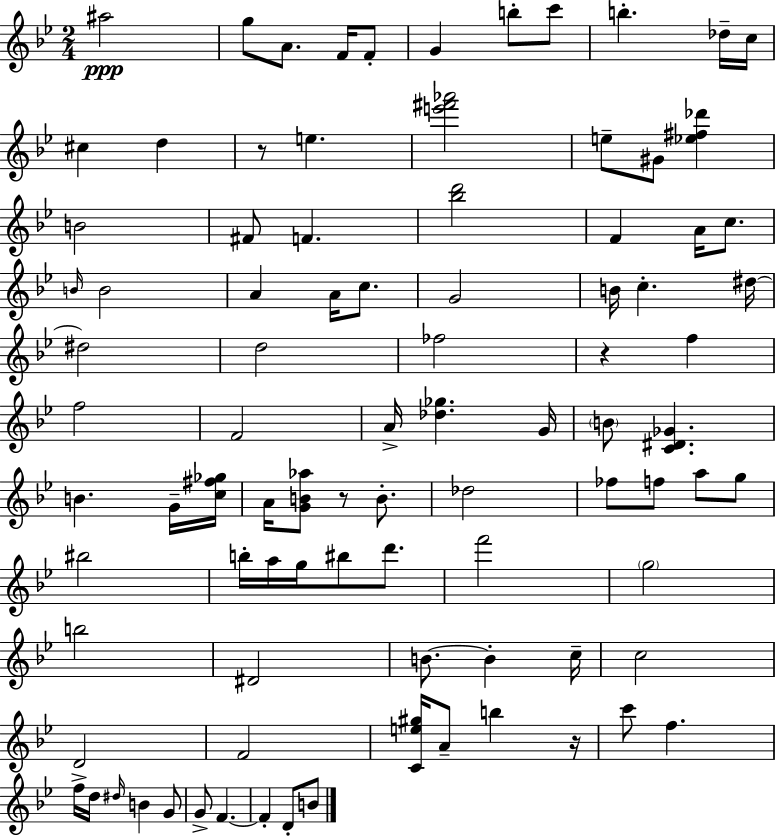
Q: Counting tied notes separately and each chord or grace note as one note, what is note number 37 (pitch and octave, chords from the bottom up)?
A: Fb5